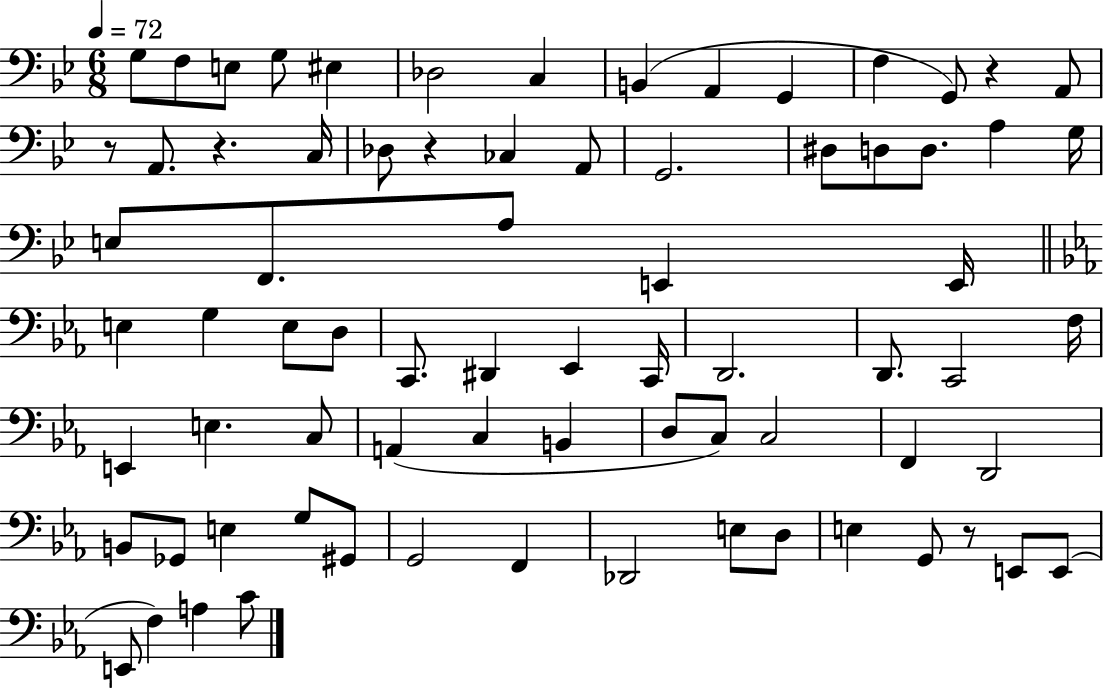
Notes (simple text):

G3/e F3/e E3/e G3/e E#3/q Db3/h C3/q B2/q A2/q G2/q F3/q G2/e R/q A2/e R/e A2/e. R/q. C3/s Db3/e R/q Cb3/q A2/e G2/h. D#3/e D3/e D3/e. A3/q G3/s E3/e F2/e. A3/e E2/q E2/s E3/q G3/q E3/e D3/e C2/e. D#2/q Eb2/q C2/s D2/h. D2/e. C2/h F3/s E2/q E3/q. C3/e A2/q C3/q B2/q D3/e C3/e C3/h F2/q D2/h B2/e Gb2/e E3/q G3/e G#2/e G2/h F2/q Db2/h E3/e D3/e E3/q G2/e R/e E2/e E2/e E2/e F3/q A3/q C4/e